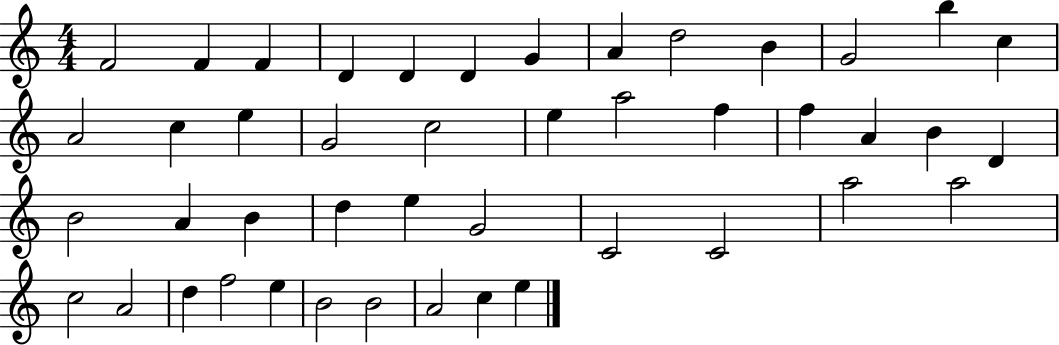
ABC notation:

X:1
T:
M:4/4
L:1/8
K:C
F4 F2 F2 | D2 D2 D2 G2 | A2 d4 B2 | G4 b2 c2 |
A4 c2 e2 | G4 c4 | e2 a4 f2 | f2 A2 B2 D2 |
B4 A2 B2 | d2 e2 G4 | C4 C4 | a4 a4 |
c4 A4 | d2 f4 e2 | B4 B4 | A4 c2 e2 |]